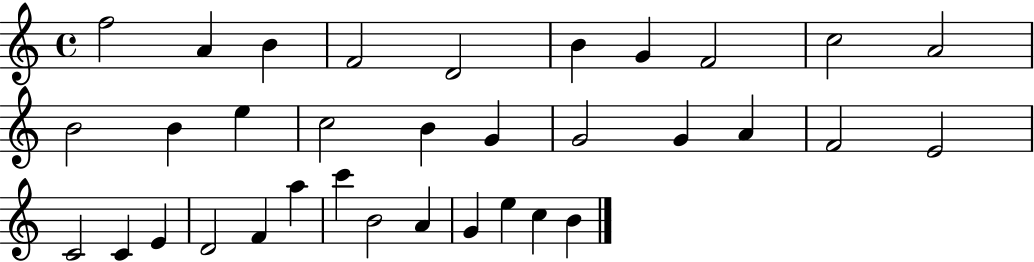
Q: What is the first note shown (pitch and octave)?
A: F5